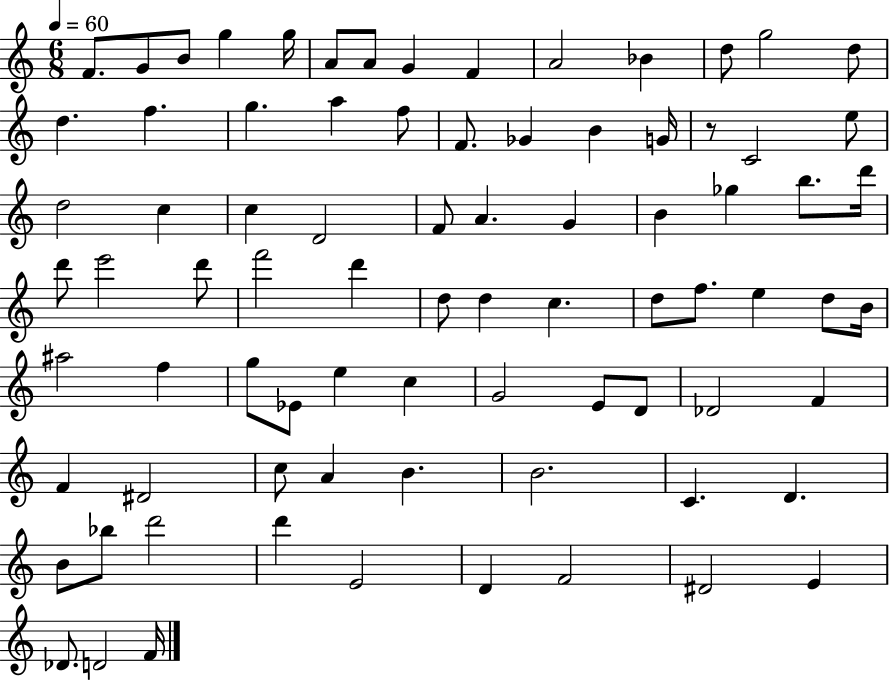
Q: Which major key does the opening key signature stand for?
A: C major